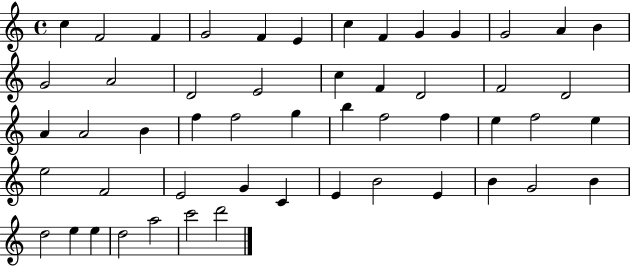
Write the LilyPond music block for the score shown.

{
  \clef treble
  \time 4/4
  \defaultTimeSignature
  \key c \major
  c''4 f'2 f'4 | g'2 f'4 e'4 | c''4 f'4 g'4 g'4 | g'2 a'4 b'4 | \break g'2 a'2 | d'2 e'2 | c''4 f'4 d'2 | f'2 d'2 | \break a'4 a'2 b'4 | f''4 f''2 g''4 | b''4 f''2 f''4 | e''4 f''2 e''4 | \break e''2 f'2 | e'2 g'4 c'4 | e'4 b'2 e'4 | b'4 g'2 b'4 | \break d''2 e''4 e''4 | d''2 a''2 | c'''2 d'''2 | \bar "|."
}